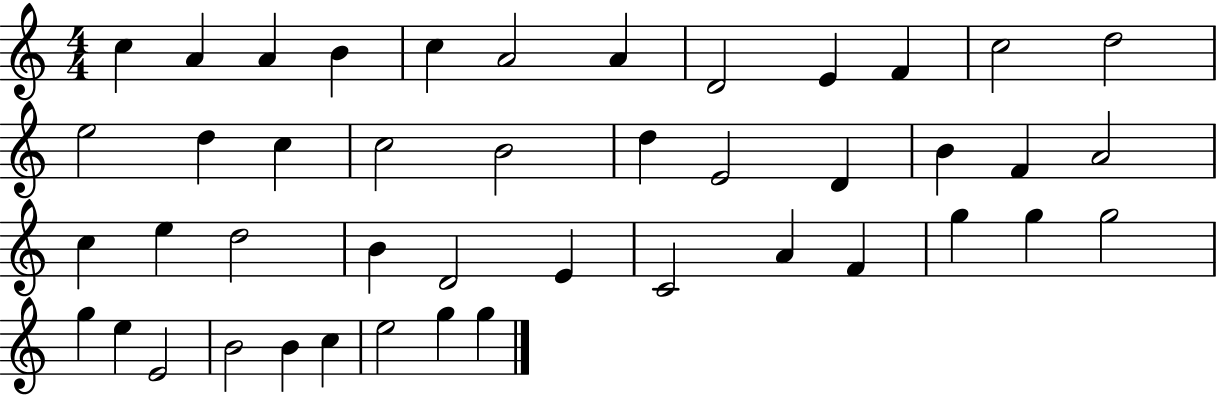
{
  \clef treble
  \numericTimeSignature
  \time 4/4
  \key c \major
  c''4 a'4 a'4 b'4 | c''4 a'2 a'4 | d'2 e'4 f'4 | c''2 d''2 | \break e''2 d''4 c''4 | c''2 b'2 | d''4 e'2 d'4 | b'4 f'4 a'2 | \break c''4 e''4 d''2 | b'4 d'2 e'4 | c'2 a'4 f'4 | g''4 g''4 g''2 | \break g''4 e''4 e'2 | b'2 b'4 c''4 | e''2 g''4 g''4 | \bar "|."
}